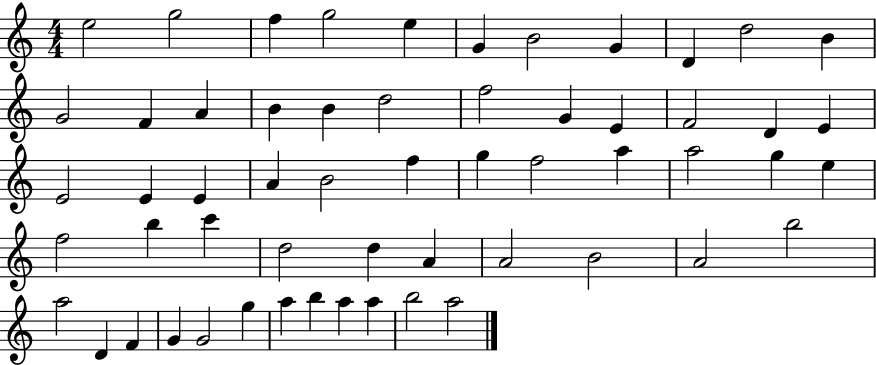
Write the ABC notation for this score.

X:1
T:
M:4/4
L:1/8
K:C
e4 g4 | f2 g4 e2 | G2 B4 G2 | D2 d4 B2 |
G4 F2 A2 | B2 B2 d4 | f4 G2 E2 | F4 D2 E2 |
E4 E2 E2 | A2 B4 f2 | g2 f4 a2 | a4 g2 e2 |
f4 b2 c'2 | d4 d2 A2 | A4 B4 | A4 b4 |
a4 D2 F2 | G2 G4 g2 | a2 b2 a2 a2 | b4 a4 |]